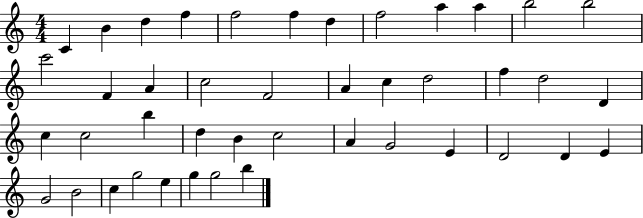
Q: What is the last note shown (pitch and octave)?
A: B5